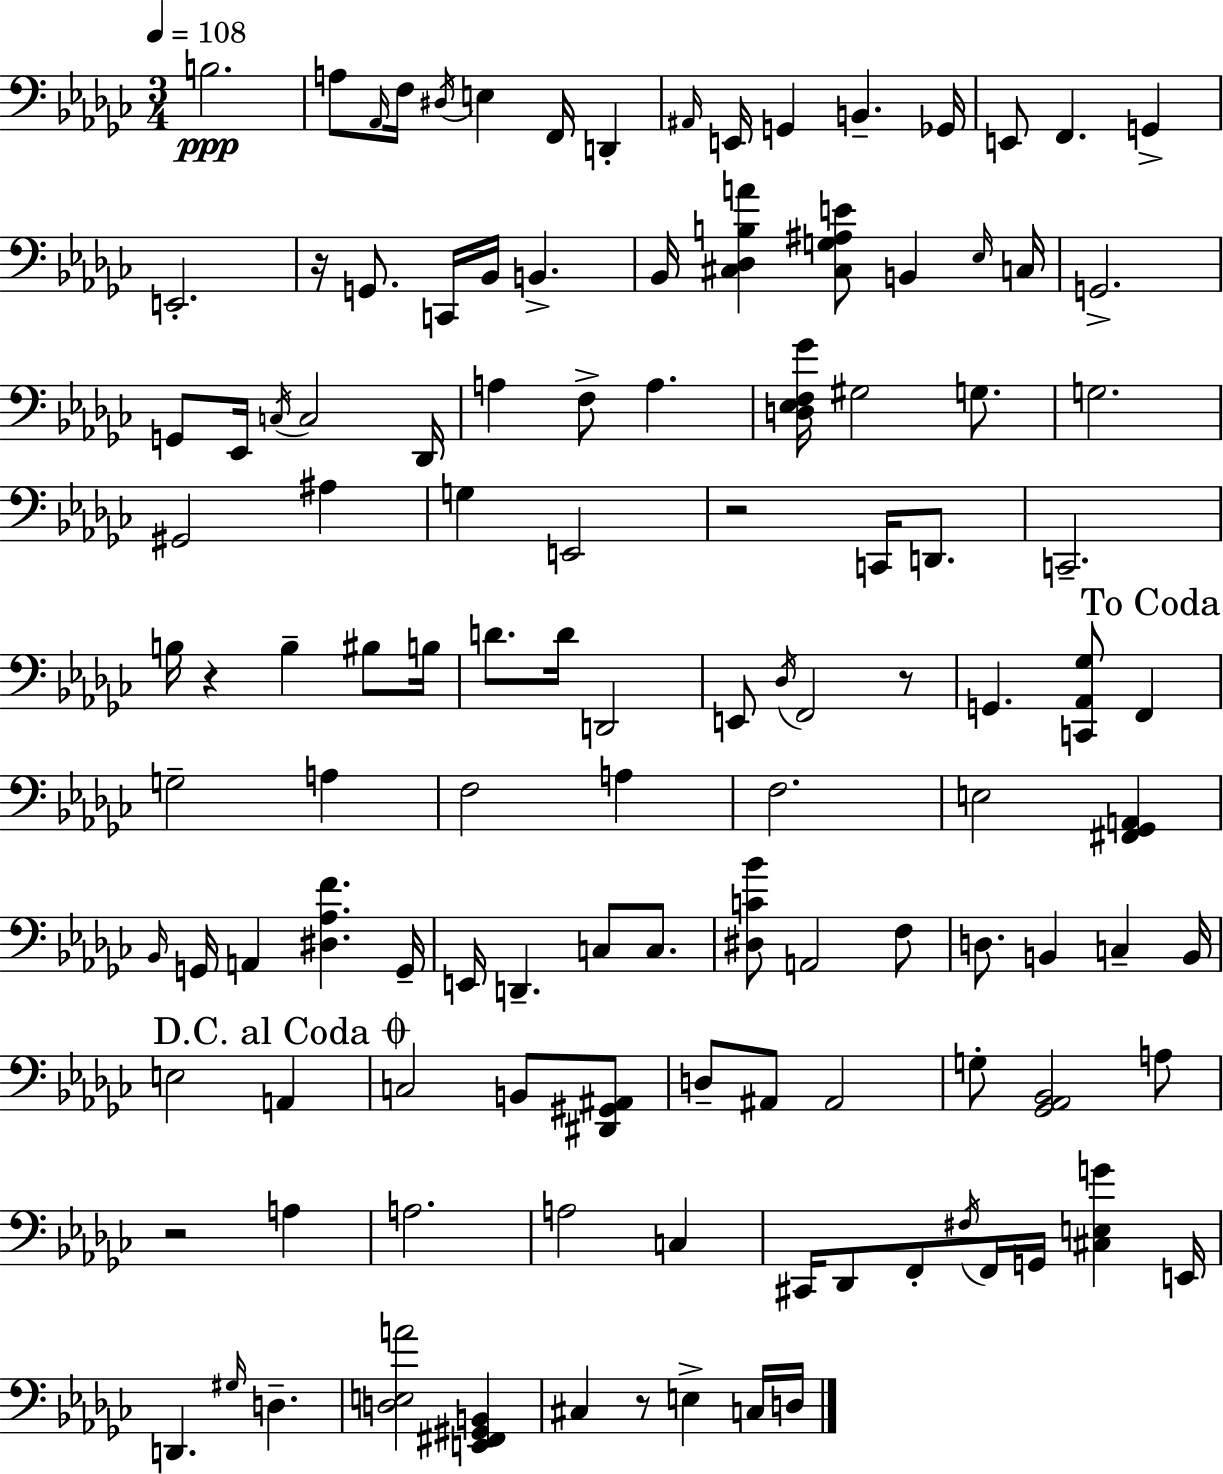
X:1
T:
M:3/4
L:1/8
Q:1/4=108
K:Ebm clef=bass
!ppp!=B,6 | =A, {_A,,/2} F,/2 {/^D,/2} =E,2 F,,/2 .=D,,2 | {^A,,/2} =E,,/2 =G,,2 !tenuto!=B,,3 _G,,/2 | =E,, F,,3 !accent!=G,,2 |
.=E,,6 | z/2 =G,,3/2 =C,,/2 B,,/2 !accent!=B,,3 | B,,/2 [^C,D,=B,=A]2 [^C,=G,^A,=E] =B,,2 {_E,/2} =C,/2 | !accent!=G,,6 |
=G,, E,,/2 {/=C,/2} =C,4 D,,/2 | =A,2 !accent!F, =A,3 | [=D,E,F,G]/2 ^G,4 =G,3/2 | =G,6 |
^G,,4 ^A,2 | =G,2 =E,,4 | z4 =C,,/2 =D,,3/2 | !tenuto!=C,,6 |
=B,/2 z2 !tenuto!=B,2 ^B, =B,/2 | =D3/2 =D/2 =D,,4 | =E,, {/D,/2} F,,4 z | =G,,3 [=C,,A,,_G,] F,,2 "^To Coda"|
!tenuto!=G,4 =A,2 | F,4 =A,2 | F,6 | =E,4 [^F,,G,,=A,,]2 |
{B,,/2} =G,,/2 =A,,2 [^D,_A,F]3 !tenuto!=G,,/2 | =E,,/2 !tenuto!=D,,3 =C, =C,3/2 | [^D,=CB] =A,,4 F, | =D,3/2 =B,,2 !tenuto!=C,2 =B,,/2 |
=E,4 =A,,2 "^D.C. al Coda"| !coda!=C,4 =B,, [^D,,^G,,^A,,] | !tenuto!=D, ^A,, ^A,,4 | .=G, [_G,,A,,B,,]4 =A, |
z4 =A,2 | =A,6 | =A,4 =C,2 | ^C,,/2 D,, .F,, {/^F,/2} =F,,/2 =G,,/2 [^C,=E,=G]2 =E,,/2 |
=D,,3 {^G,/2} !tenuto!=D,3 | [=D,=E,=A]4 [=E,,^F,,^G,,=B,,]2 | ^C,2 z !accent!=E,2 =C,/2 =D,/2 |]